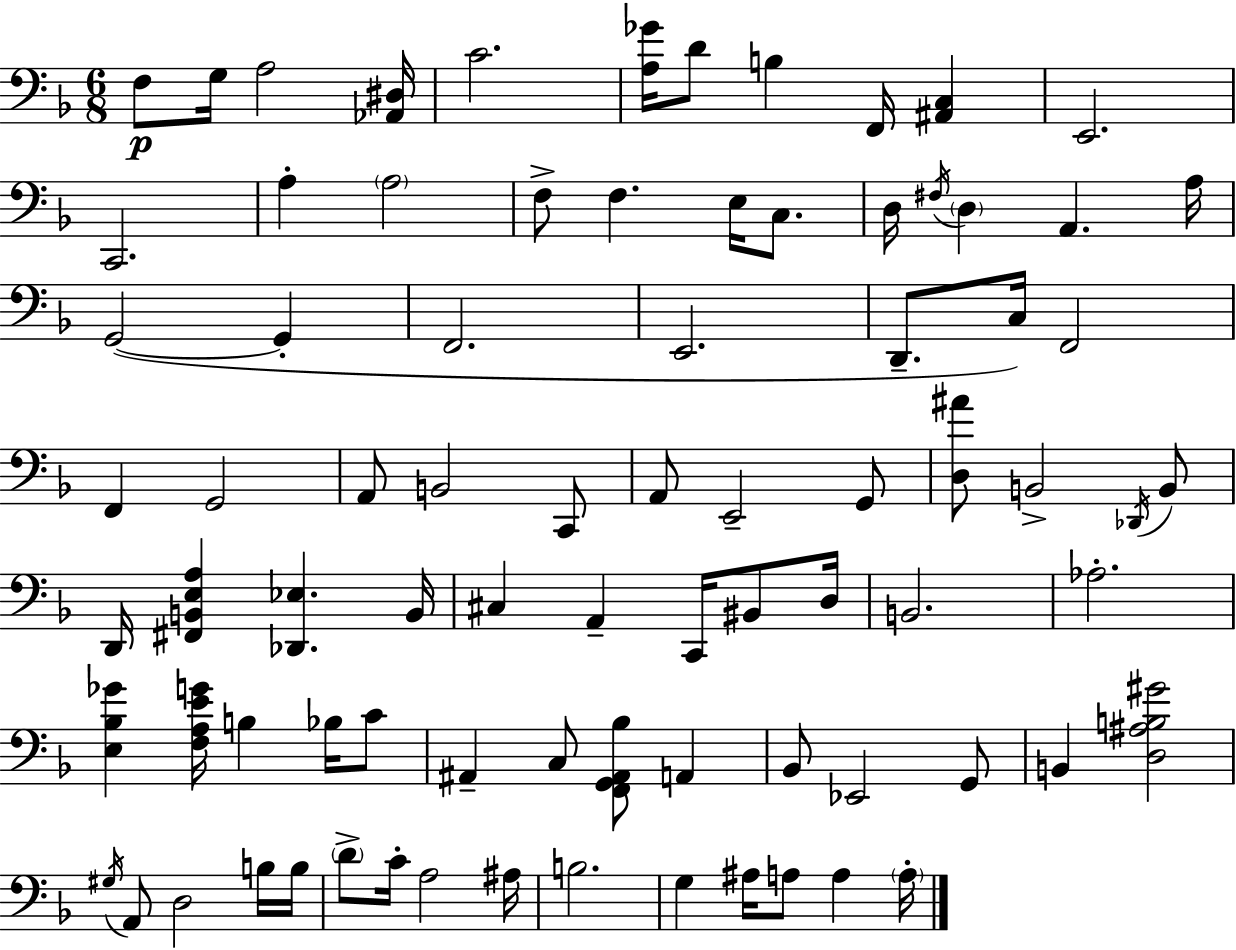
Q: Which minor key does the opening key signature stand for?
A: D minor